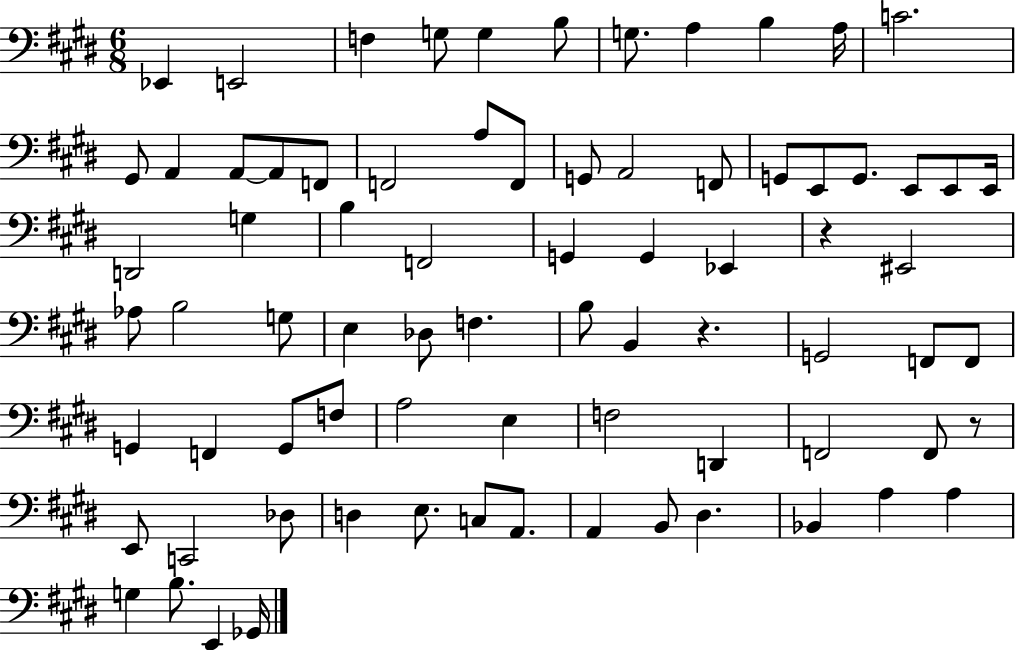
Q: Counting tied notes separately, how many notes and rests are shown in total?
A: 77